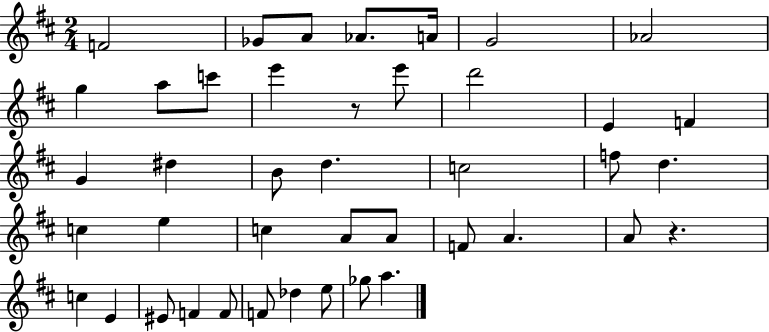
{
  \clef treble
  \numericTimeSignature
  \time 2/4
  \key d \major
  f'2 | ges'8 a'8 aes'8. a'16 | g'2 | aes'2 | \break g''4 a''8 c'''8 | e'''4 r8 e'''8 | d'''2 | e'4 f'4 | \break g'4 dis''4 | b'8 d''4. | c''2 | f''8 d''4. | \break c''4 e''4 | c''4 a'8 a'8 | f'8 a'4. | a'8 r4. | \break c''4 e'4 | eis'8 f'4 f'8 | f'8 des''4 e''8 | ges''8 a''4. | \break \bar "|."
}